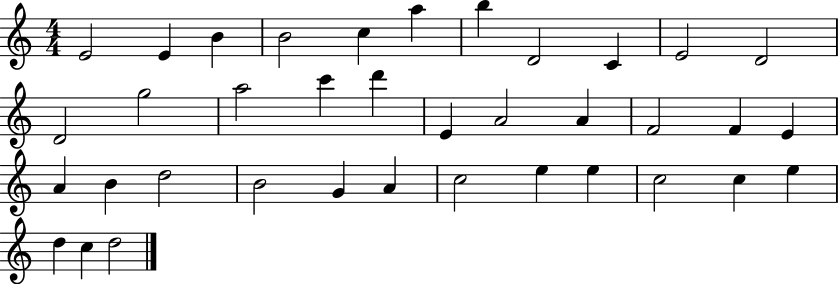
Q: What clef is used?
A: treble